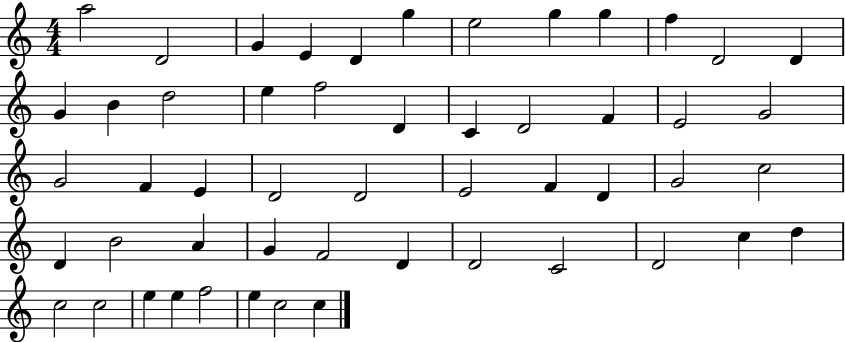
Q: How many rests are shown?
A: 0